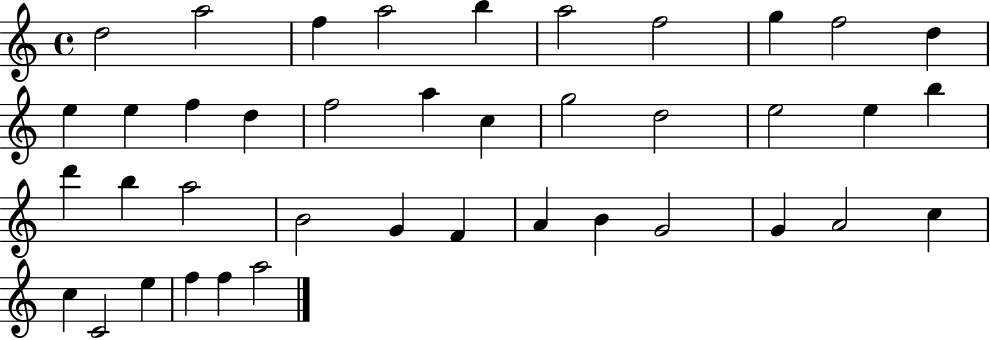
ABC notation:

X:1
T:
M:C
L:1/8
K:C
d4 a4 | f2 a4 b2 | a4 f4 | g2 f4 d2 |
e2 e2 f2 d2 | f4 a2 c2 | g4 d4 | e4 e2 b2 |
d'2 b2 a4 | B4 G2 F2 | A2 B2 G4 | G2 A4 c2 |
c2 C4 e2 | f2 f2 a4 |]